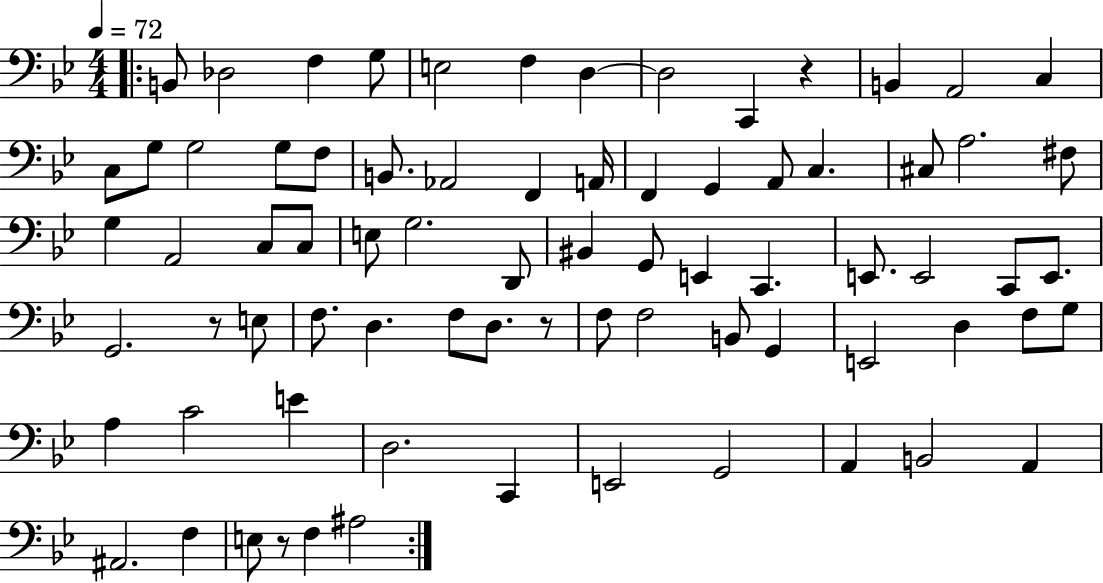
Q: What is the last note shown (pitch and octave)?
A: A#3